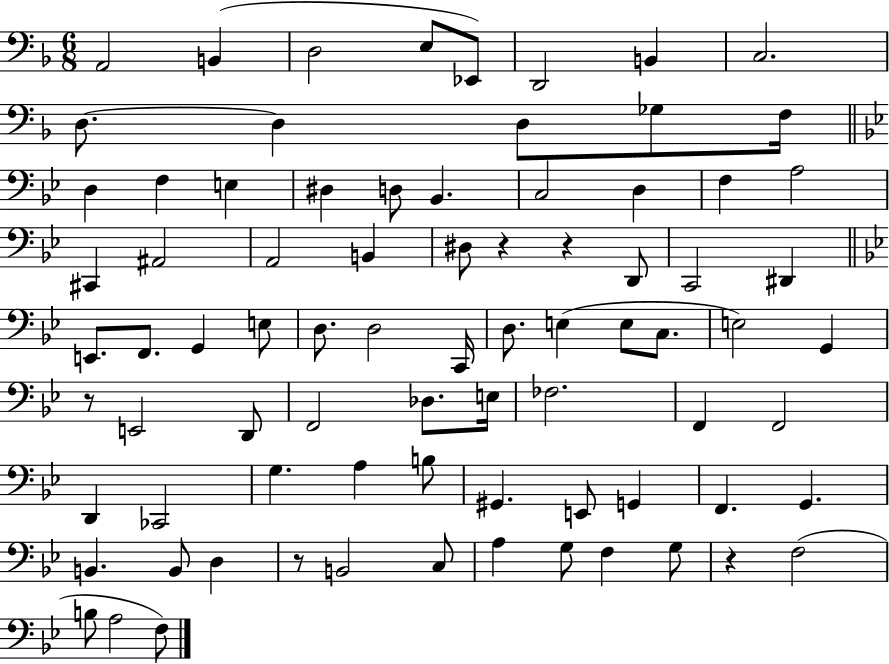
A2/h B2/q D3/h E3/e Eb2/e D2/h B2/q C3/h. D3/e. D3/q D3/e Gb3/e F3/s D3/q F3/q E3/q D#3/q D3/e Bb2/q. C3/h D3/q F3/q A3/h C#2/q A#2/h A2/h B2/q D#3/e R/q R/q D2/e C2/h D#2/q E2/e. F2/e. G2/q E3/e D3/e. D3/h C2/s D3/e. E3/q E3/e C3/e. E3/h G2/q R/e E2/h D2/e F2/h Db3/e. E3/s Fb3/h. F2/q F2/h D2/q Cb2/h G3/q. A3/q B3/e G#2/q. E2/e G2/q F2/q. G2/q. B2/q. B2/e D3/q R/e B2/h C3/e A3/q G3/e F3/q G3/e R/q F3/h B3/e A3/h F3/e